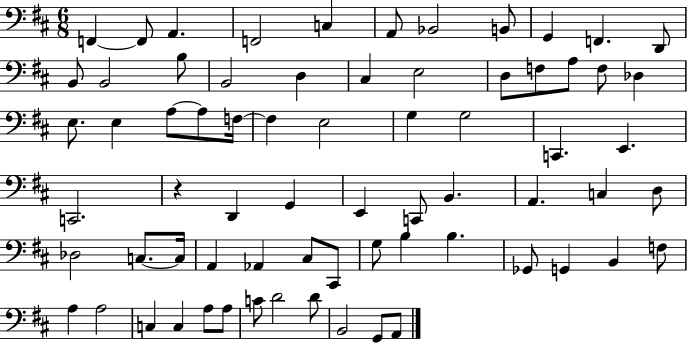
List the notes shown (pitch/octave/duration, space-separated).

F2/q F2/e A2/q. F2/h C3/q A2/e Bb2/h B2/e G2/q F2/q. D2/e B2/e B2/h B3/e B2/h D3/q C#3/q E3/h D3/e F3/e A3/e F3/e Db3/q E3/e. E3/q A3/e A3/e F3/s F3/q E3/h G3/q G3/h C2/q. E2/q. C2/h. R/q D2/q G2/q E2/q C2/e B2/q. A2/q. C3/q D3/e Db3/h C3/e. C3/s A2/q Ab2/q C#3/e C#2/e G3/e B3/q B3/q. Gb2/e G2/q B2/q F3/e A3/q A3/h C3/q C3/q A3/e A3/e C4/e D4/h D4/e B2/h G2/e A2/e